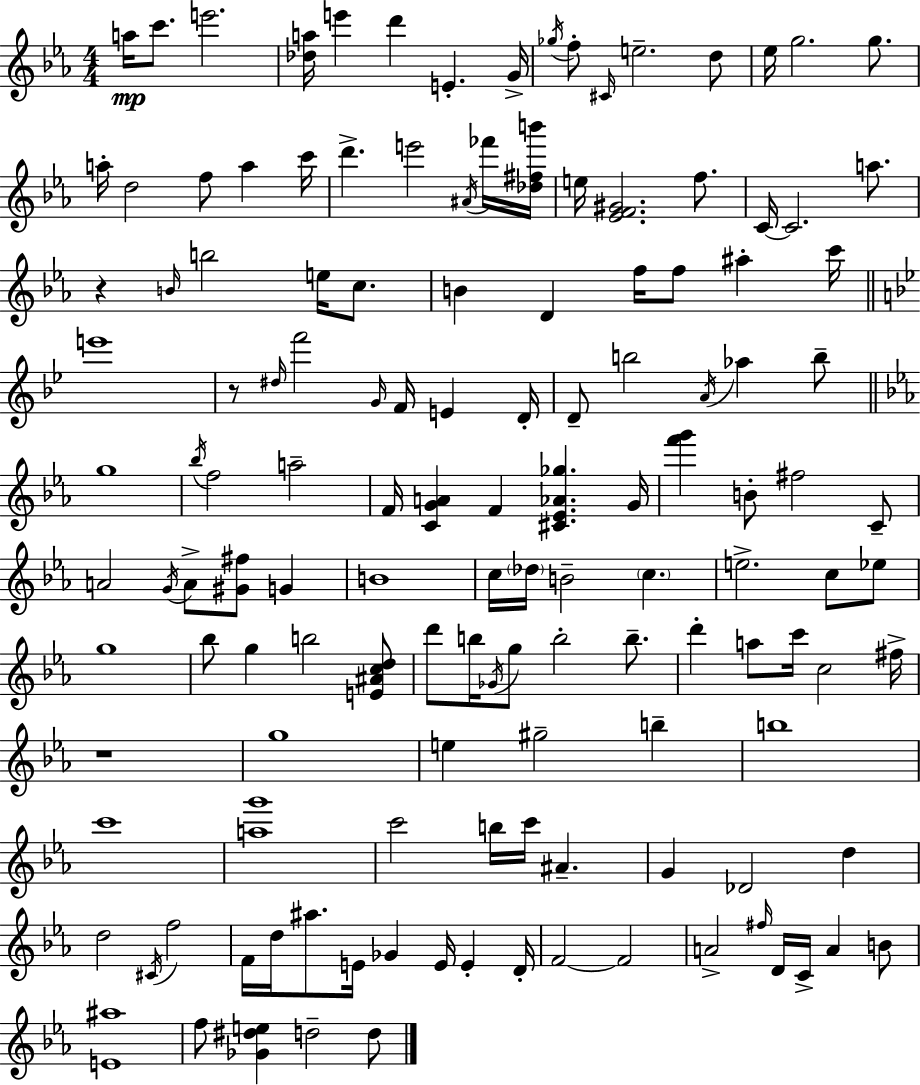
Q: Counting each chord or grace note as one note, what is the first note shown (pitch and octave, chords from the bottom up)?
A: A5